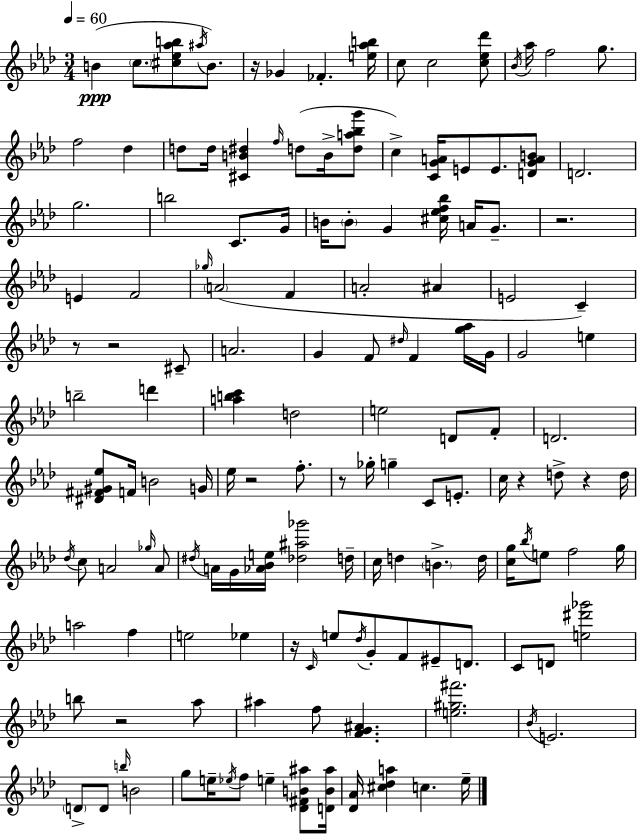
{
  \clef treble
  \numericTimeSignature
  \time 3/4
  \key aes \major
  \tempo 4 = 60
  b'4(\ppp \parenthesize c''8. <cis'' ees'' aes'' b''>8 \acciaccatura { ais''16 }) b'8. | r16 ges'4 fes'4.-. <e'' aes'' b''>16 | c''8 c''2 <c'' ees'' des'''>8 | \acciaccatura { bes'16 } aes''16 f''2 g''8. | \break f''2 des''4 | d''8 d''16 <cis' b' dis''>4 \grace { f''16 } d''8( b'16-> <d'' a'' bes'' g'''>8 | c''4->) <c' g' a'>16 e'8 e'8. <d' g' a' b'>8 | d'2. | \break g''2. | b''2 c'8. g'16 | b'16 \parenthesize b'8-. g'4 <cis'' ees'' f'' bes''>16 a'16 g'8.-- | r2. | \break e'4 f'2 | \grace { ges''16 } \parenthesize a'2( f'4 | a'2-. ais'4 | e'2 c'4--) | \break r8 r2 cis'8-- | a'2. | g'4 f'8 \grace { dis''16 } f'4 <g'' aes''>16 g'16 | g'2 e''4 | \break b''2-- d'''4 | <a'' b'' c'''>4 d''2 | e''2 d'8 f'8-. | d'2. | \break <dis' fis' gis' ees''>8 f'16 b'2 g'16 | ees''16 r2 f''8.-. | r8 ges''16-. g''4-- c'8 e'8.-. | c''16 r4 d''8-> r4 d''16 | \break \acciaccatura { des''16 } c''8 a'2 \grace { ges''16 } a'8 | \acciaccatura { dis''16 } a'16 g'16 <aes' bes' e''>16 <des'' ais'' ges'''>2 d''16-- | c''16 d''4 \parenthesize b'4.-> d''16 | <c'' g''>16 \acciaccatura { bes''16 } e''8 f''2 g''16 | \break a''2 f''4 | e''2 ees''4 | r16 \grace { c'16 } e''8 \acciaccatura { des''16 } g'8-. f'8 eis'8-- d'8. | c'8 d'8 <e'' dis''' ges'''>2 | \break b''8 r2 aes''8 | ais''4 f''8 <f' g' ais'>4. | <e'' gis'' fis'''>2. | \acciaccatura { bes'16 } e'2. | \break \parenthesize d'8-> d'8 \grace { b''16 } b'2 | g''8 e''16-- \acciaccatura { ees''16 } f''8 e''4-- <des' fis' b' ais''>8 <d' b' ais''>16 | <des' aes'>16 <cis'' des'' a''>4 c''4. ees''16-- | \bar "|."
}